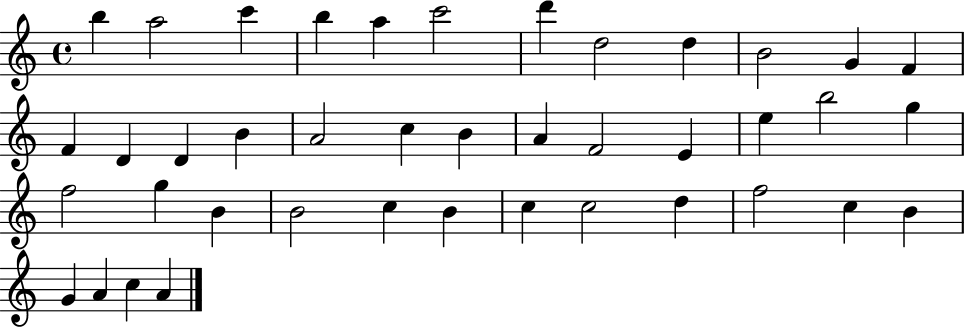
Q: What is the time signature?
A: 4/4